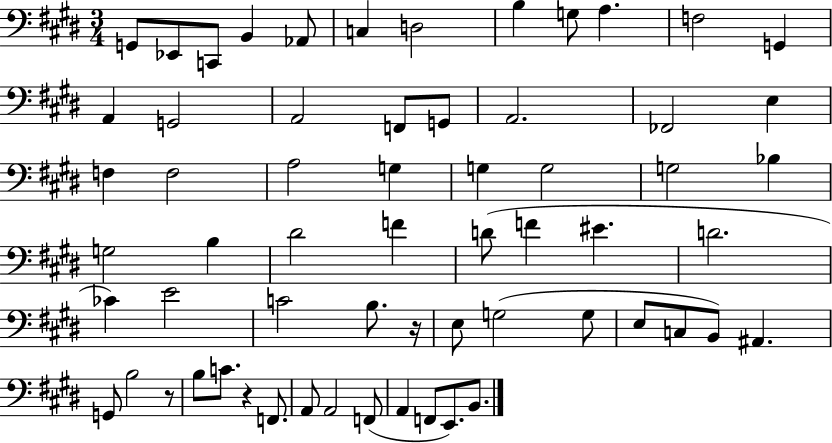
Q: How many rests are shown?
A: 3